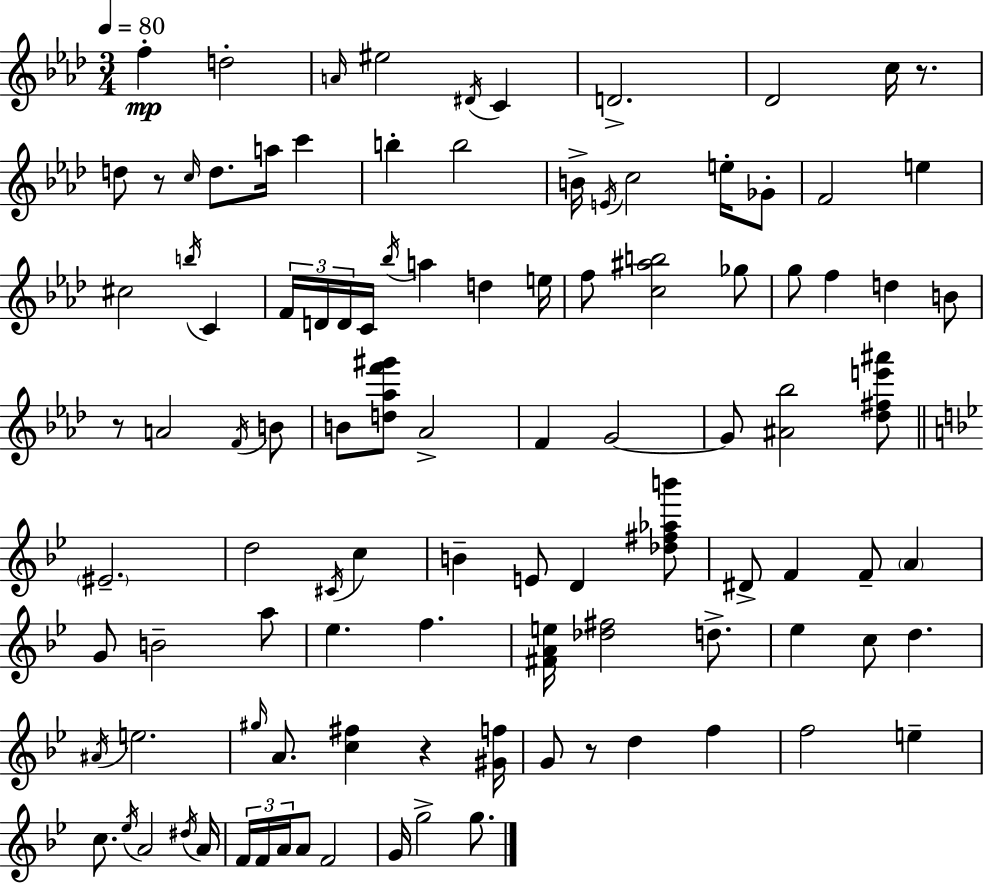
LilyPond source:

{
  \clef treble
  \numericTimeSignature
  \time 3/4
  \key f \minor
  \tempo 4 = 80
  f''4-.\mp d''2-. | \grace { a'16 } eis''2 \acciaccatura { dis'16 } c'4 | d'2.-> | des'2 c''16 r8. | \break d''8 r8 \grace { c''16 } d''8. a''16 c'''4 | b''4-. b''2 | b'16-> \acciaccatura { e'16 } c''2 e''16-. ges'8-. | f'2 e''4 | \break cis''2 \acciaccatura { b''16 } c'4 | \tuplet 3/2 { f'16 d'16 d'16 } c'16 \acciaccatura { bes''16 } a''4 d''4 e''16 | f''8 <c'' ais'' b''>2 ges''8 | g''8 f''4 d''4 b'8 | \break r8 a'2 \acciaccatura { f'16 } b'8 | b'8 <d'' aes'' f''' gis'''>8 aes'2-> | f'4 g'2~ | g'8 <ais' bes''>2 <des'' fis'' e''' ais'''>8 | \break \bar "||" \break \key bes \major \parenthesize eis'2.-- | d''2 \acciaccatura { cis'16 } c''4 | b'4-- e'8 d'4 <des'' fis'' aes'' b'''>8 | dis'8-> f'4 f'8-- \parenthesize a'4 | \break g'8 b'2-- a''8 | ees''4. f''4. | <fis' a' e''>16 <des'' fis''>2 d''8.-> | ees''4 c''8 d''4. | \break \acciaccatura { ais'16 } e''2. | \grace { gis''16 } a'8. <c'' fis''>4 r4 <gis' f''>16 | g'8 r8 d''4 f''4 | f''2 e''4-- | \break c''8. \acciaccatura { ees''16 } a'2 \acciaccatura { dis''16 } a'16 | \tuplet 3/2 { f'16 f'16 a'16 } a'8 f'2 | g'16 g''2-> g''8. | \bar "|."
}